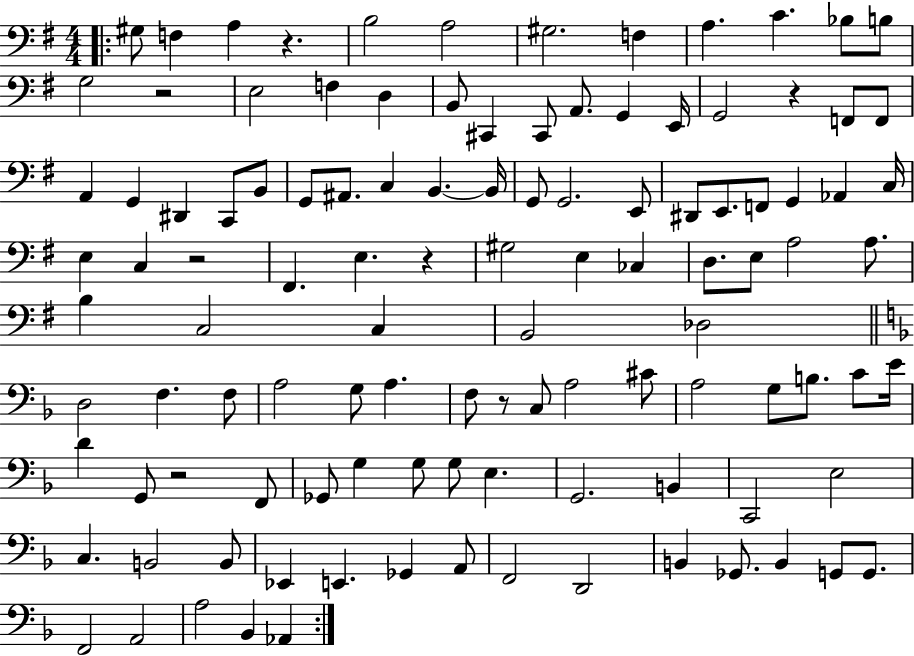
G#3/e F3/q A3/q R/q. B3/h A3/h G#3/h. F3/q A3/q. C4/q. Bb3/e B3/e G3/h R/h E3/h F3/q D3/q B2/e C#2/q C#2/e A2/e. G2/q E2/s G2/h R/q F2/e F2/e A2/q G2/q D#2/q C2/e B2/e G2/e A#2/e. C3/q B2/q. B2/s G2/e G2/h. E2/e D#2/e E2/e. F2/e G2/q Ab2/q C3/s E3/q C3/q R/h F#2/q. E3/q. R/q G#3/h E3/q Cb3/q D3/e. E3/e A3/h A3/e. B3/q C3/h C3/q B2/h Db3/h D3/h F3/q. F3/e A3/h G3/e A3/q. F3/e R/e C3/e A3/h C#4/e A3/h G3/e B3/e. C4/e E4/s D4/q G2/e R/h F2/e Gb2/e G3/q G3/e G3/e E3/q. G2/h. B2/q C2/h E3/h C3/q. B2/h B2/e Eb2/q E2/q. Gb2/q A2/e F2/h D2/h B2/q Gb2/e. B2/q G2/e G2/e. F2/h A2/h A3/h Bb2/q Ab2/q